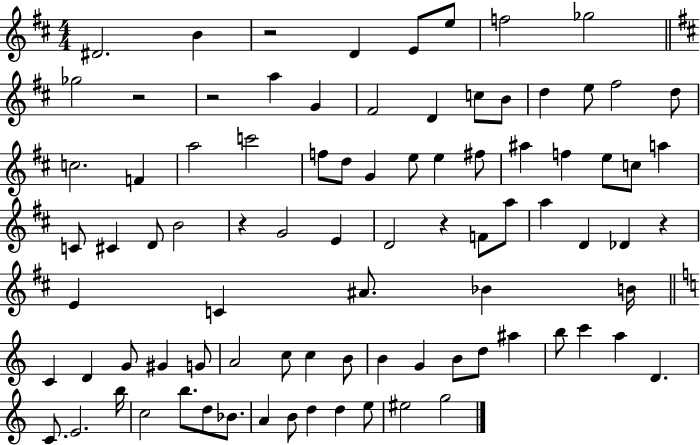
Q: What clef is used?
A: treble